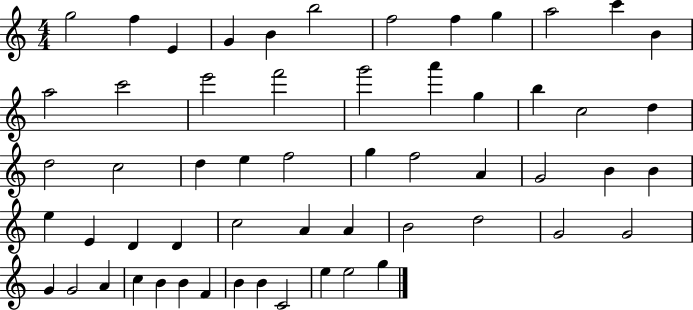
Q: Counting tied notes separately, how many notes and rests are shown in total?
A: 57